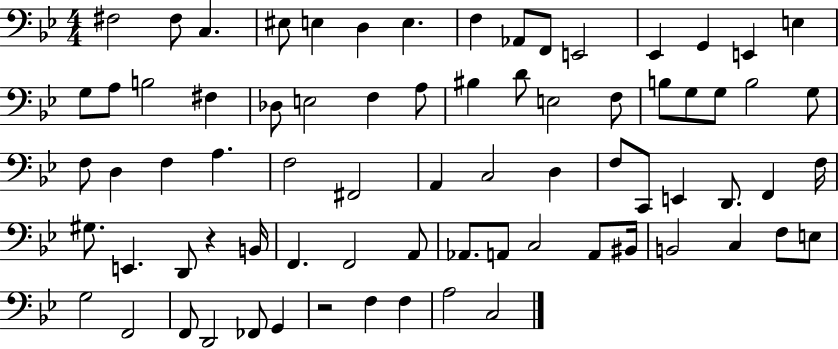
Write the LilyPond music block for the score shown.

{
  \clef bass
  \numericTimeSignature
  \time 4/4
  \key bes \major
  fis2 fis8 c4. | eis8 e4 d4 e4. | f4 aes,8 f,8 e,2 | ees,4 g,4 e,4 e4 | \break g8 a8 b2 fis4 | des8 e2 f4 a8 | bis4 d'8 e2 f8 | b8 g8 g8 b2 g8 | \break f8 d4 f4 a4. | f2 fis,2 | a,4 c2 d4 | f8 c,8 e,4 d,8. f,4 f16 | \break gis8. e,4. d,8 r4 b,16 | f,4. f,2 a,8 | aes,8. a,8 c2 a,8 bis,16 | b,2 c4 f8 e8 | \break g2 f,2 | f,8 d,2 fes,8 g,4 | r2 f4 f4 | a2 c2 | \break \bar "|."
}